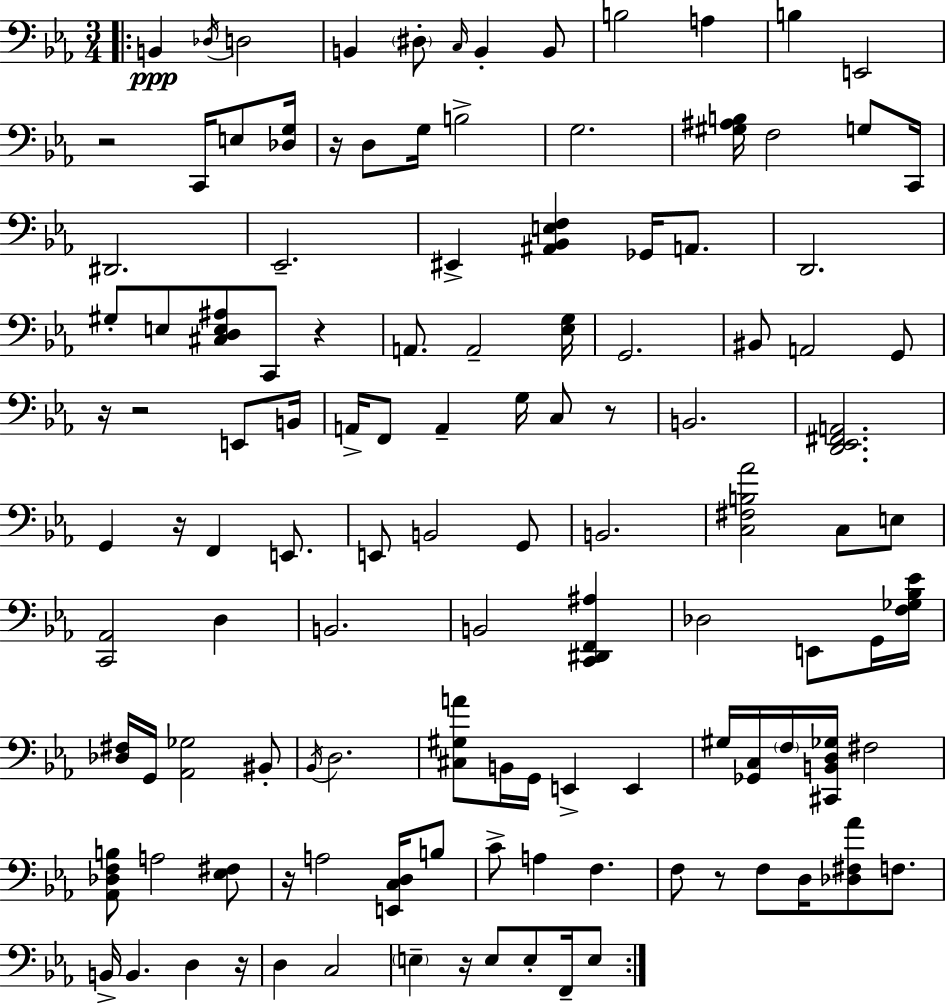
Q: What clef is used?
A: bass